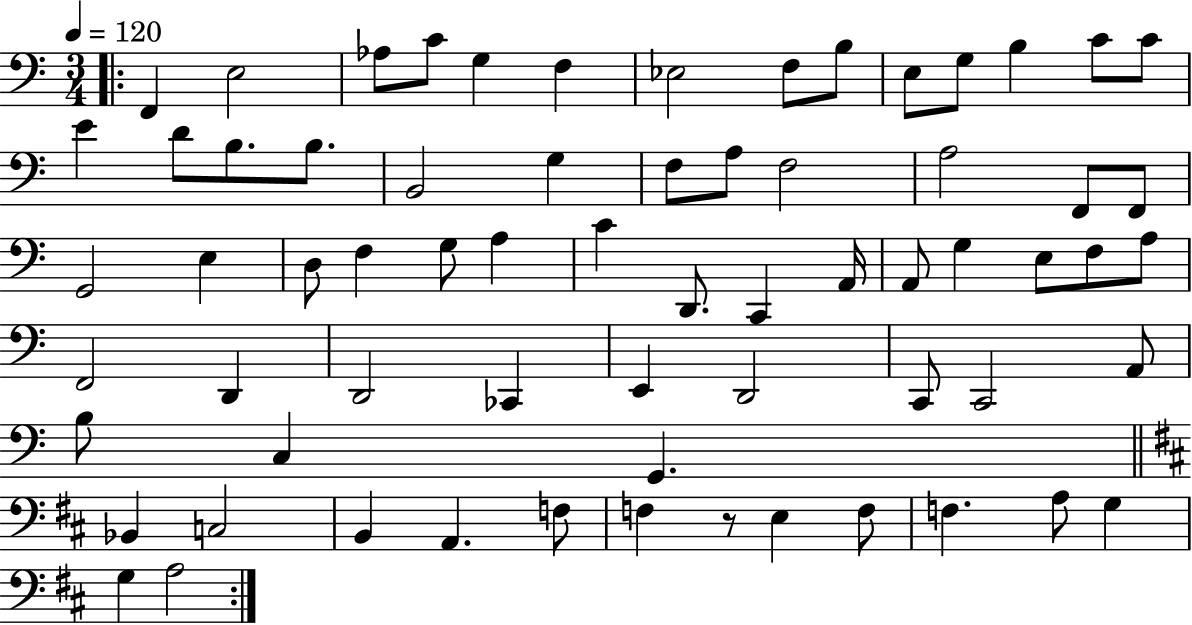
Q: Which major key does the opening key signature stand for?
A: C major